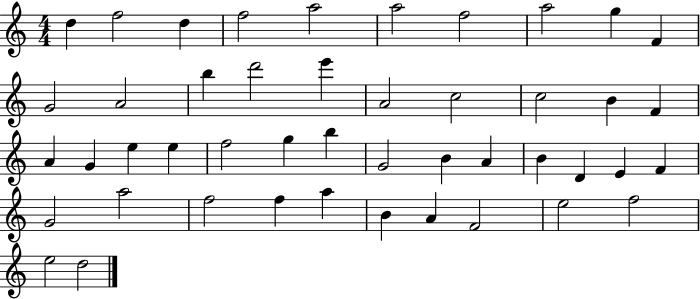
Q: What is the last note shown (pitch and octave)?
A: D5